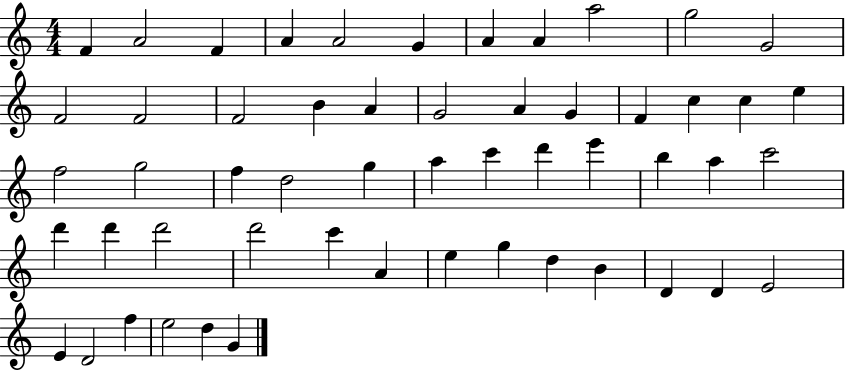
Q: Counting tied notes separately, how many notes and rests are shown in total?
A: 54